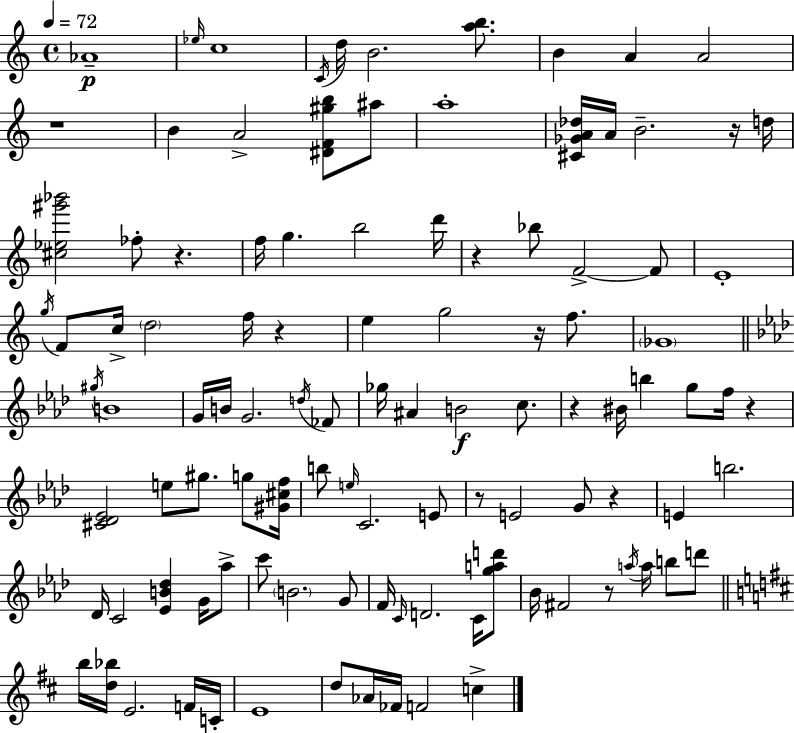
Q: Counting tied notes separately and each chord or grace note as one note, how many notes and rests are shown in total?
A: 107